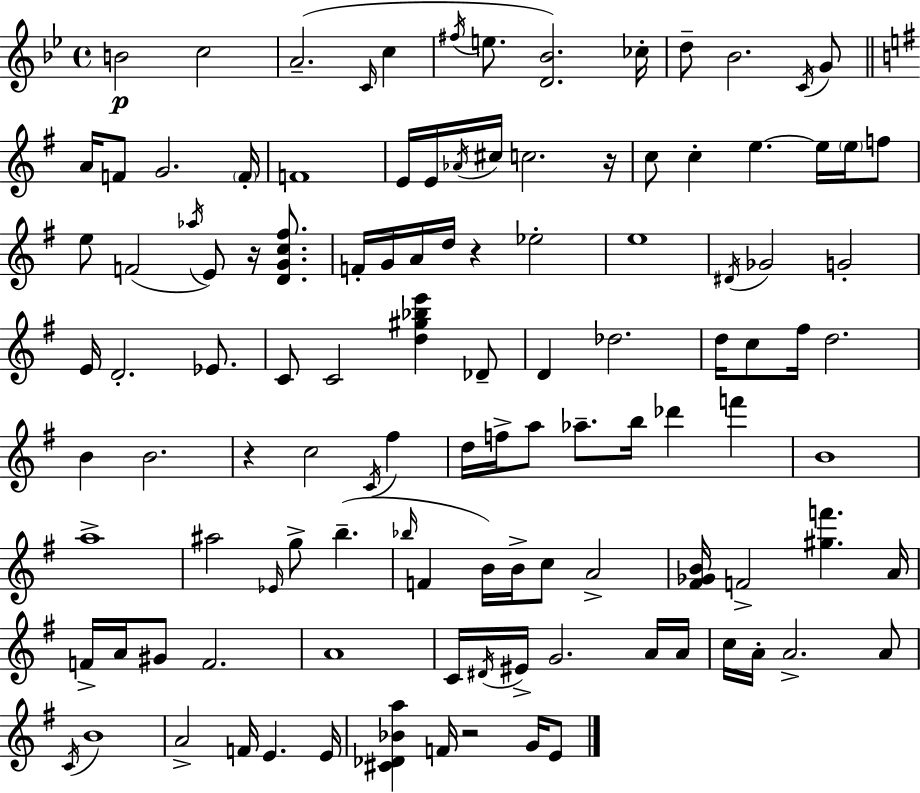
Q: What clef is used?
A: treble